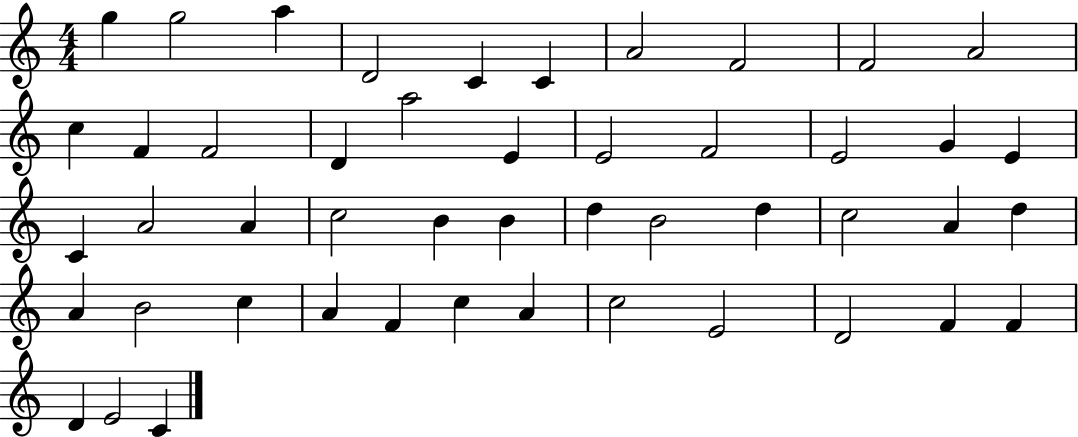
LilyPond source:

{
  \clef treble
  \numericTimeSignature
  \time 4/4
  \key c \major
  g''4 g''2 a''4 | d'2 c'4 c'4 | a'2 f'2 | f'2 a'2 | \break c''4 f'4 f'2 | d'4 a''2 e'4 | e'2 f'2 | e'2 g'4 e'4 | \break c'4 a'2 a'4 | c''2 b'4 b'4 | d''4 b'2 d''4 | c''2 a'4 d''4 | \break a'4 b'2 c''4 | a'4 f'4 c''4 a'4 | c''2 e'2 | d'2 f'4 f'4 | \break d'4 e'2 c'4 | \bar "|."
}